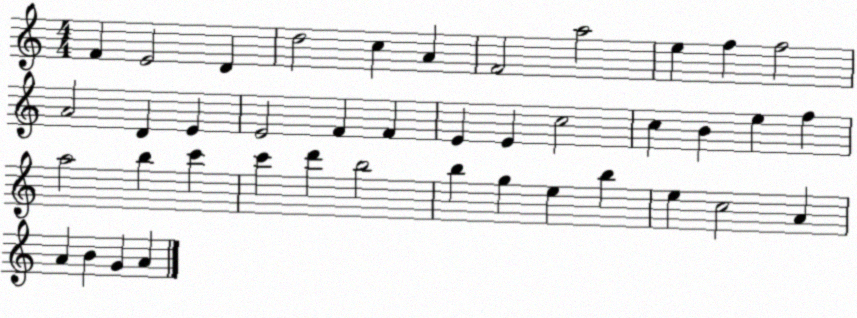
X:1
T:
M:4/4
L:1/8
K:C
F2 E4 D2 | d4 c2 A2 | F4 a4 | e2 f2 f4 |
A4 D2 E2 | E4 F2 F2 | E2 E2 c4 | c2 B2 e2 f2 |
a4 b2 c'2 | c'2 d'2 b4 | b2 g2 e2 b2 | e2 c4 A2 |
A2 B2 G2 A2 |]